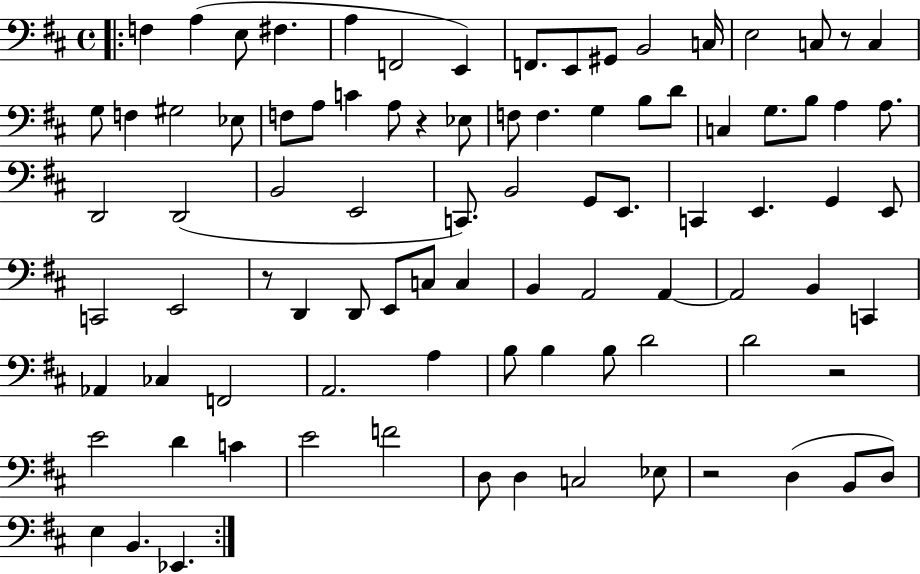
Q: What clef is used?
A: bass